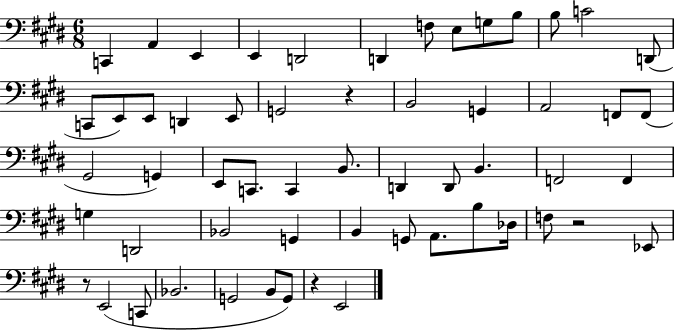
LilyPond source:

{
  \clef bass
  \numericTimeSignature
  \time 6/8
  \key e \major
  c,4 a,4 e,4 | e,4 d,2 | d,4 f8 e8 g8 b8 | b8 c'2 d,8( | \break c,8 e,8) e,8 d,4 e,8 | g,2 r4 | b,2 g,4 | a,2 f,8 f,8( | \break gis,2 g,4) | e,8 c,8. c,4 b,8. | d,4 d,8 b,4. | f,2 f,4 | \break g4 d,2 | bes,2 g,4 | b,4 g,8 a,8. b8 des16 | f8 r2 ees,8 | \break r8 e,2( c,8 | bes,2. | g,2 b,8 g,8) | r4 e,2 | \break \bar "|."
}